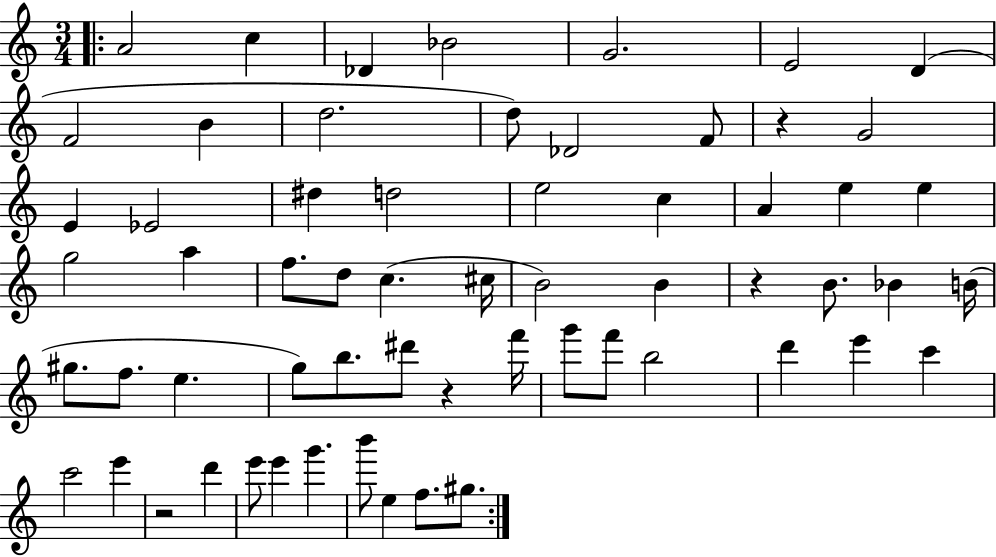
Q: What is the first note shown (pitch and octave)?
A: A4